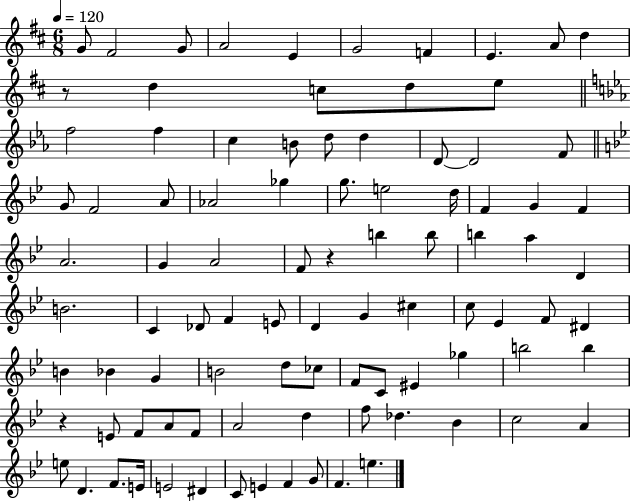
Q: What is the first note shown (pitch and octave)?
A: G4